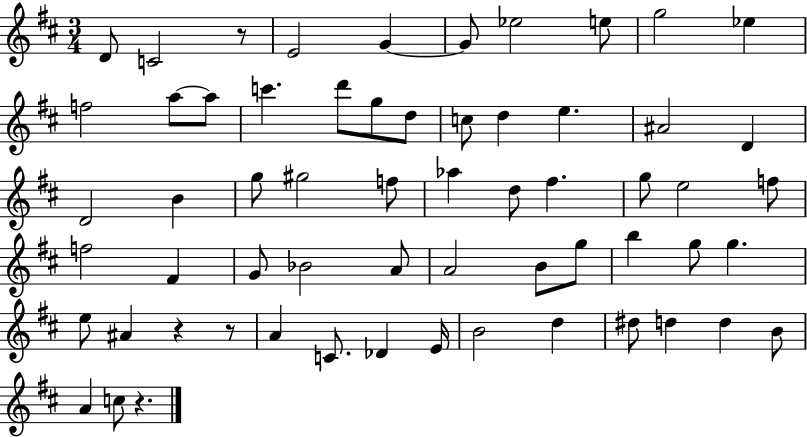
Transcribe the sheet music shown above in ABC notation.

X:1
T:
M:3/4
L:1/8
K:D
D =C4 z | E4 G2- | G _e4 =e | g4 _e2 |
=f4 a- a | =c'3 d' g d | =c d2 e3 | ^A4 D2 |
D4 B2 | g ^g4 =f | _a2 d f3 | g e4 =f |
=f4 ^F2 | G _B4 A | A4 B g | b2 g g3 |
e ^A2 z2 z | A2 =C3/2 _D2 E/2 | B4 d2 | ^d =d2 =d2 B |
A2 =c z3 |]